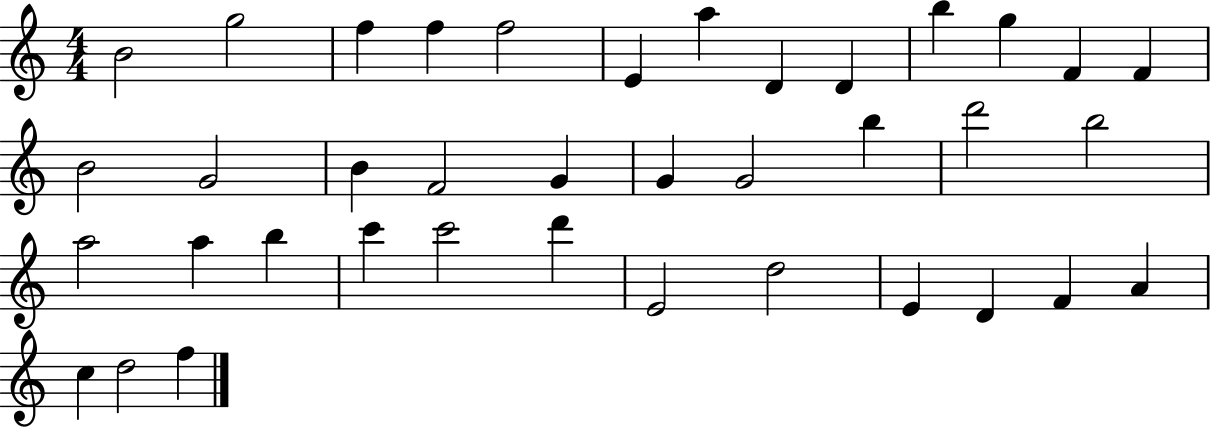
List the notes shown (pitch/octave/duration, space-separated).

B4/h G5/h F5/q F5/q F5/h E4/q A5/q D4/q D4/q B5/q G5/q F4/q F4/q B4/h G4/h B4/q F4/h G4/q G4/q G4/h B5/q D6/h B5/h A5/h A5/q B5/q C6/q C6/h D6/q E4/h D5/h E4/q D4/q F4/q A4/q C5/q D5/h F5/q